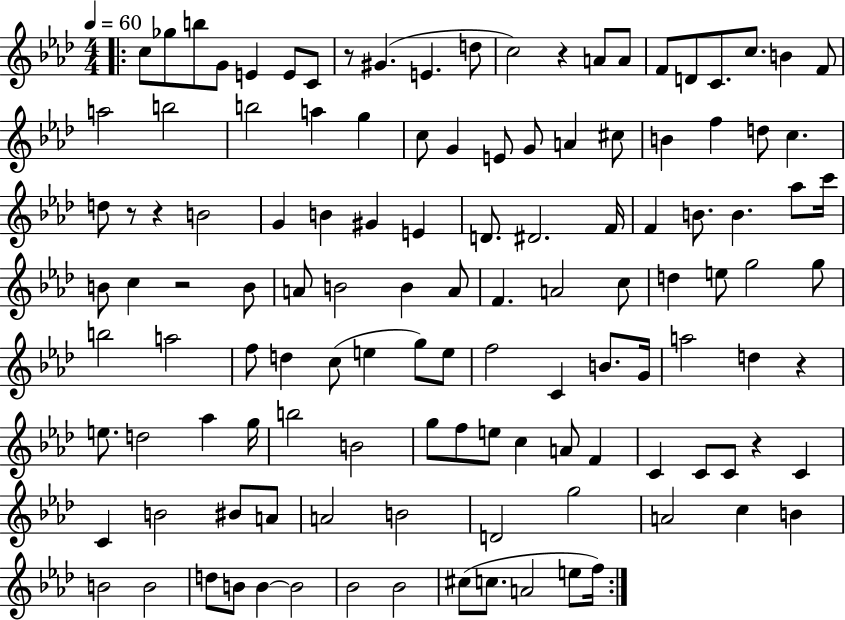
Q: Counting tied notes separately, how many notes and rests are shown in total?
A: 123